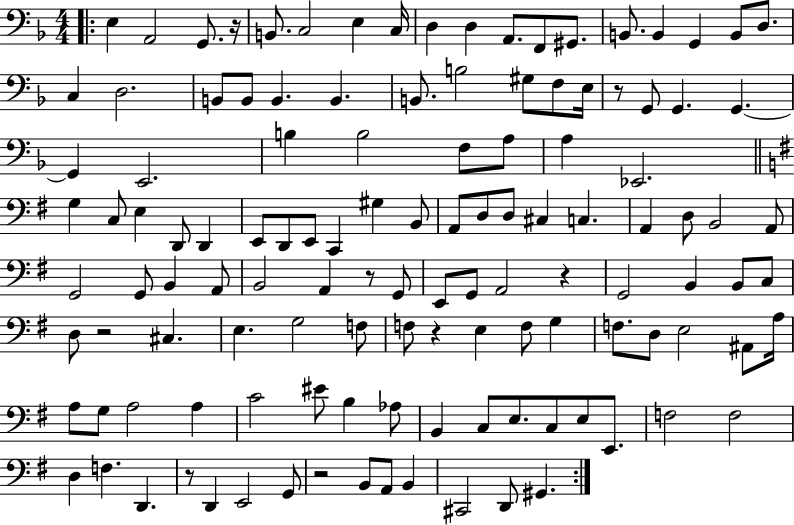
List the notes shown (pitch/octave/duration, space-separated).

E3/q A2/h G2/e. R/s B2/e. C3/h E3/q C3/s D3/q D3/q A2/e. F2/e G#2/e. B2/e. B2/q G2/q B2/e D3/e. C3/q D3/h. B2/e B2/e B2/q. B2/q. B2/e. B3/h G#3/e F3/e E3/s R/e G2/e G2/q. G2/q. G2/q E2/h. B3/q B3/h F3/e A3/e A3/q Eb2/h. G3/q C3/e E3/q D2/e D2/q E2/e D2/e E2/e C2/q G#3/q B2/e A2/e D3/e D3/e C#3/q C3/q. A2/q D3/e B2/h A2/e G2/h G2/e B2/q A2/e B2/h A2/q R/e G2/e E2/e G2/e A2/h R/q G2/h B2/q B2/e C3/e D3/e R/h C#3/q. E3/q. G3/h F3/e F3/e R/q E3/q F3/e G3/q F3/e. D3/e E3/h A#2/e A3/s A3/e G3/e A3/h A3/q C4/h E#4/e B3/q Ab3/e B2/q C3/e E3/e. C3/e E3/e E2/e. F3/h F3/h D3/q F3/q. D2/q. R/e D2/q E2/h G2/e R/h B2/e A2/e B2/q C#2/h D2/e G#2/q.